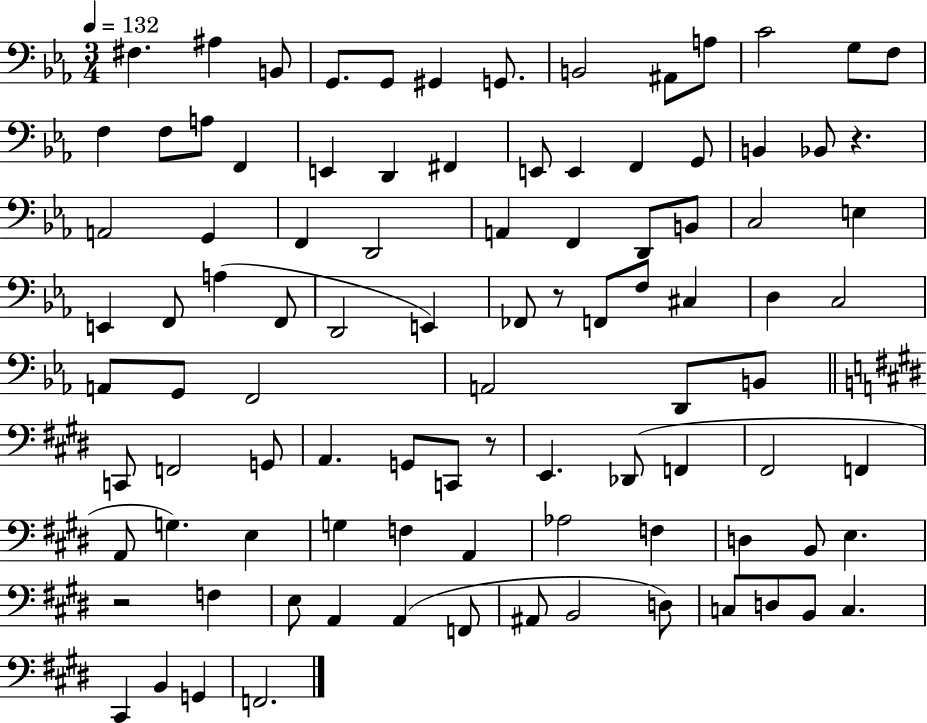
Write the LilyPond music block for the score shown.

{
  \clef bass
  \numericTimeSignature
  \time 3/4
  \key ees \major
  \tempo 4 = 132
  fis4. ais4 b,8 | g,8. g,8 gis,4 g,8. | b,2 ais,8 a8 | c'2 g8 f8 | \break f4 f8 a8 f,4 | e,4 d,4 fis,4 | e,8 e,4 f,4 g,8 | b,4 bes,8 r4. | \break a,2 g,4 | f,4 d,2 | a,4 f,4 d,8 b,8 | c2 e4 | \break e,4 f,8 a4( f,8 | d,2 e,4) | fes,8 r8 f,8 f8 cis4 | d4 c2 | \break a,8 g,8 f,2 | a,2 d,8 b,8 | \bar "||" \break \key e \major c,8 f,2 g,8 | a,4. g,8 c,8 r8 | e,4. des,8( f,4 | fis,2 f,4 | \break a,8 g4.) e4 | g4 f4 a,4 | aes2 f4 | d4 b,8 e4. | \break r2 f4 | e8 a,4 a,4( f,8 | ais,8 b,2 d8) | c8 d8 b,8 c4. | \break cis,4 b,4 g,4 | f,2. | \bar "|."
}